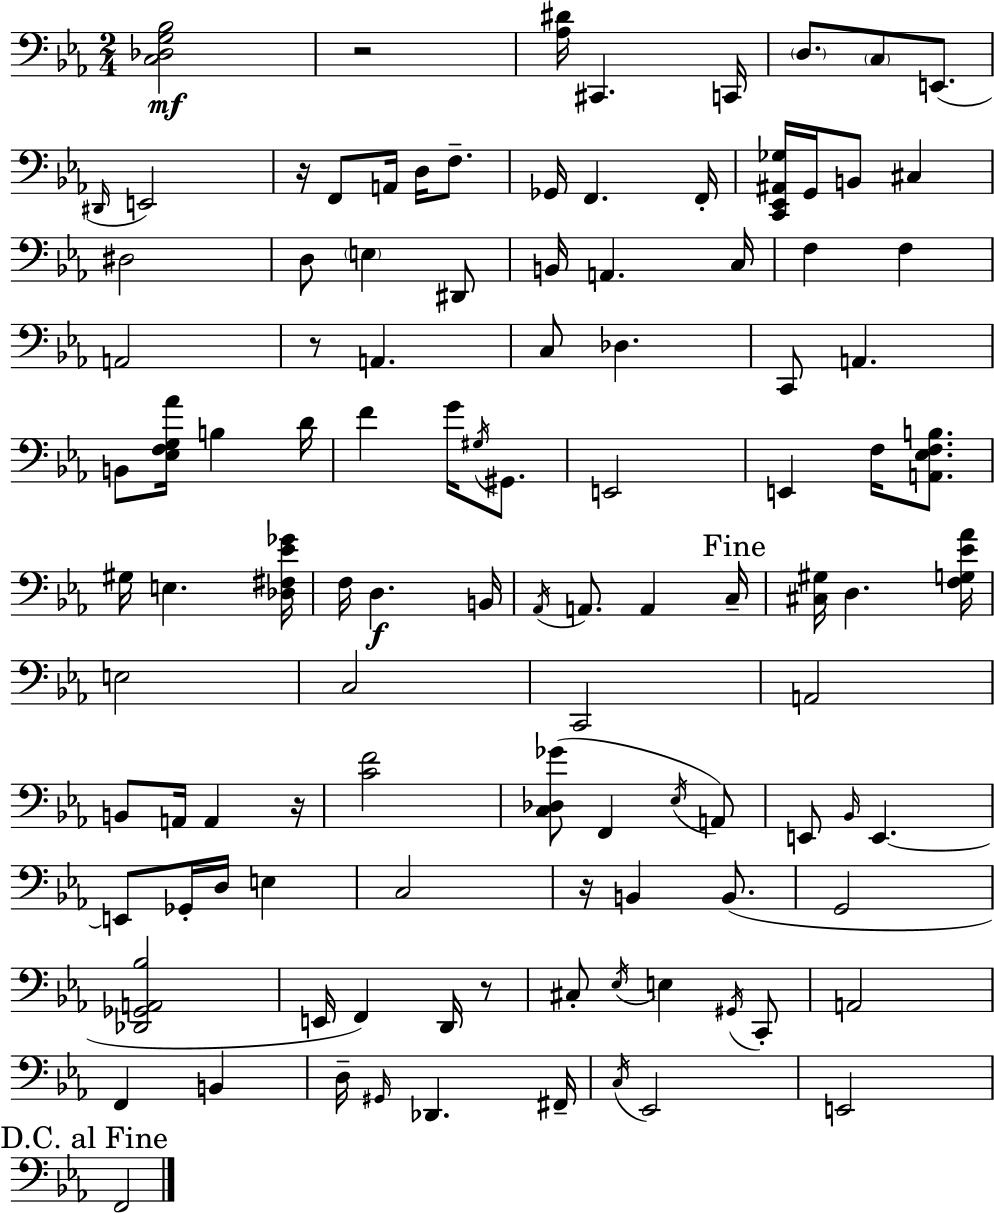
{
  \clef bass
  \numericTimeSignature
  \time 2/4
  \key c \minor
  <c des g bes>2\mf | r2 | <aes dis'>16 cis,4. c,16 | \parenthesize d8. \parenthesize c8 e,8.( | \break \grace { dis,16 } e,2) | r16 f,8 a,16 d16 f8.-- | ges,16 f,4. f,16-. | <c, ees, ais, ges>16 g,16 b,8 cis4 | \break dis2 | d8 \parenthesize e4 dis,8 | b,16 a,4. c16 | f4 f4 | \break a,2 | r8 a,4. | c8 des4. | c,8 a,4. | \break b,8 <ees f g aes'>16 b4 d'16 | f'4 g'16 \acciaccatura { gis16 } gis,8. | e,2 | e,4 f16 <a, ees f b>8. | \break gis16 e4. <des fis ees' ges'>16 | f16 d4.\f b,16 | \acciaccatura { aes,16 } a,8. a,4 c16-- | \once \override Score.RehearsalMark.break-visibility = #begin-of-line-invisible \once \override Score.RehearsalMark.self-alignment-X = #RIGHT \mark "Fine" <cis gis>16 d4. <f g ees' aes'>16 | \break e2 | c2 | c,2 | a,2 | \break b,8 a,16 a,4 r16 | <c' f'>2 | <c des ges'>8( f,4 \acciaccatura { ees16 } a,8) | e,8 \grace { bes,16 } e,4.~ | \break e,8 ges,16-. d16 e4 | c2 | r16 b,4 b,8.( | g,2 | \break <des, ges, a, bes>2 | e,16 f,4) d,16 r8 | cis8-. \acciaccatura { ees16 } e4 \acciaccatura { gis,16 } c,8-. | a,2 | \break f,4 b,4 | d16-- \grace { gis,16 } des,4. fis,16-- | \acciaccatura { c16 } ees,2 | e,2 | \break f,2 | \once \override Score.RehearsalMark.break-visibility = #begin-of-line-invisible \once \override Score.RehearsalMark.self-alignment-X = #RIGHT \mark "D.C. al Fine" \bar "|."
}